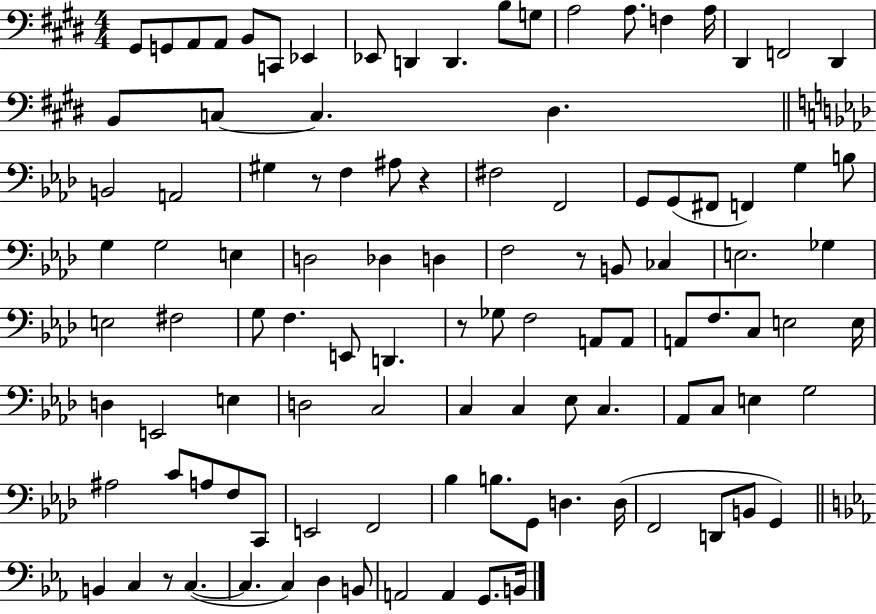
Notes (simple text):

G#2/e G2/e A2/e A2/e B2/e C2/e Eb2/q Eb2/e D2/q D2/q. B3/e G3/e A3/h A3/e. F3/q A3/s D#2/q F2/h D#2/q B2/e C3/e C3/q. D#3/q. B2/h A2/h G#3/q R/e F3/q A#3/e R/q F#3/h F2/h G2/e G2/e F#2/e F2/q G3/q B3/e G3/q G3/h E3/q D3/h Db3/q D3/q F3/h R/e B2/e Cb3/q E3/h. Gb3/q E3/h F#3/h G3/e F3/q. E2/e D2/q. R/e Gb3/e F3/h A2/e A2/e A2/e F3/e. C3/e E3/h E3/s D3/q E2/h E3/q D3/h C3/h C3/q C3/q Eb3/e C3/q. Ab2/e C3/e E3/q G3/h A#3/h C4/e A3/e F3/e C2/e E2/h F2/h Bb3/q B3/e. G2/e D3/q. D3/s F2/h D2/e B2/e G2/q B2/q C3/q R/e C3/q. C3/q. C3/q D3/q B2/e A2/h A2/q G2/e. B2/s